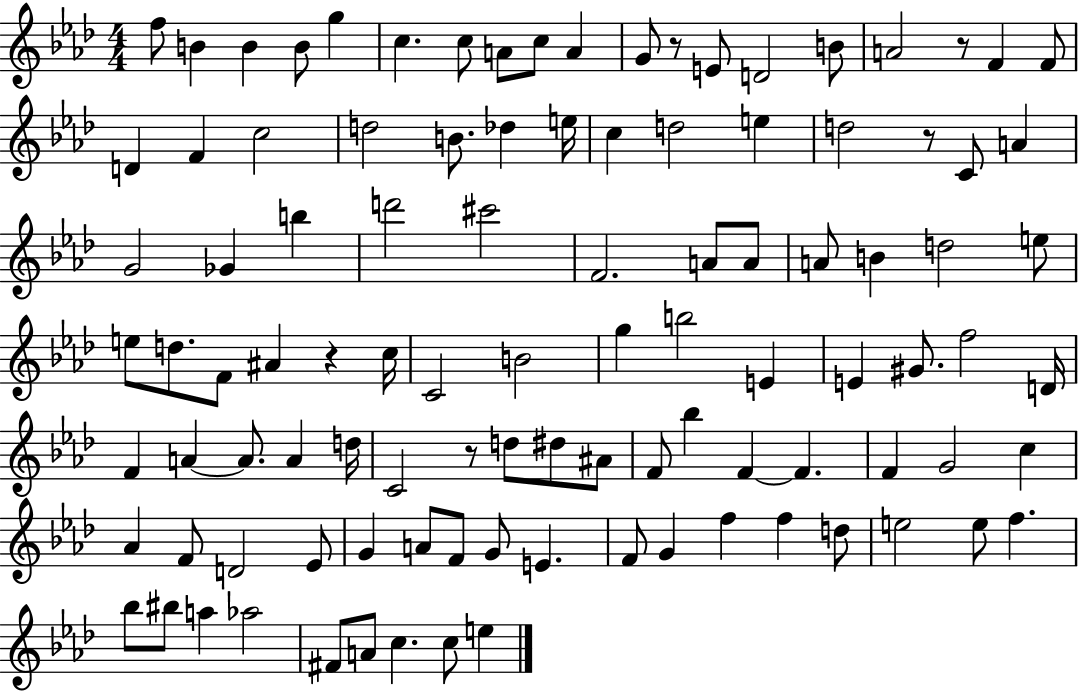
{
  \clef treble
  \numericTimeSignature
  \time 4/4
  \key aes \major
  f''8 b'4 b'4 b'8 g''4 | c''4. c''8 a'8 c''8 a'4 | g'8 r8 e'8 d'2 b'8 | a'2 r8 f'4 f'8 | \break d'4 f'4 c''2 | d''2 b'8. des''4 e''16 | c''4 d''2 e''4 | d''2 r8 c'8 a'4 | \break g'2 ges'4 b''4 | d'''2 cis'''2 | f'2. a'8 a'8 | a'8 b'4 d''2 e''8 | \break e''8 d''8. f'8 ais'4 r4 c''16 | c'2 b'2 | g''4 b''2 e'4 | e'4 gis'8. f''2 d'16 | \break f'4 a'4~ a'8. a'4 d''16 | c'2 r8 d''8 dis''8 ais'8 | f'8 bes''4 f'4~ f'4. | f'4 g'2 c''4 | \break aes'4 f'8 d'2 ees'8 | g'4 a'8 f'8 g'8 e'4. | f'8 g'4 f''4 f''4 d''8 | e''2 e''8 f''4. | \break bes''8 bis''8 a''4 aes''2 | fis'8 a'8 c''4. c''8 e''4 | \bar "|."
}